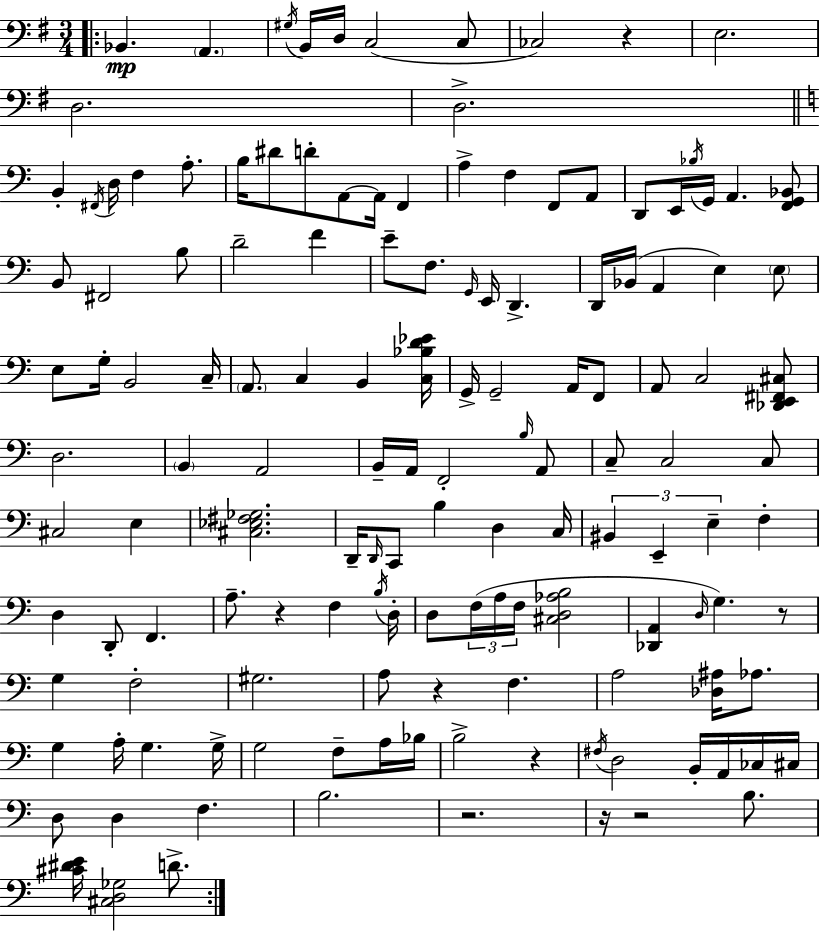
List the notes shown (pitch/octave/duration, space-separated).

Bb2/q. A2/q. {G#3/s} B2/s D3/s C3/h C3/e Cb3/h R/q E3/h. D3/h. D3/h. B2/q {F#2/s} D3/s F3/q A3/e. B3/s D#4/e D4/e A2/e A2/s F2/q A3/q F3/q F2/e A2/e D2/e E2/s {Bb3/s} G2/s A2/q. [F2,G2,Bb2]/e B2/e F#2/h B3/e D4/h F4/q E4/e F3/e. {G2/s} E2/s D2/q. D2/s Bb2/s A2/q E3/q E3/e E3/e G3/s B2/h C3/s A2/e. C3/q B2/q [C3,Bb3,D4,Eb4]/s G2/s G2/h A2/s F2/e A2/e C3/h [Db2,E2,F#2,C#3]/e D3/h. B2/q A2/h B2/s A2/s F2/h {B3/s} A2/e C3/e C3/h C3/e C#3/h E3/q [C#3,Eb3,F#3,Gb3]/h. D2/s {D2/s} C2/e B3/q D3/q C3/s 3(B#2/q E2/q E3/q) F3/q D3/q D2/e F2/q. A3/e. R/q F3/q {B3/s} D3/s D3/e 3(F3/s A3/s F3/s) [C#3,D3,Ab3,B3]/h [Db2,A2]/q {D3/s} G3/q. R/e G3/q F3/h G#3/h. A3/e R/q F3/q. A3/h [Db3,A#3]/s Ab3/e. G3/q A3/s G3/q. G3/s G3/h F3/e A3/s Bb3/s B3/h R/q {F#3/s} D3/h B2/s A2/s Cb3/s C#3/s D3/e D3/q F3/q. B3/h. R/h. R/s R/h B3/e. [C#4,D#4,E4]/s [C#3,D3,Gb3]/h D4/e.